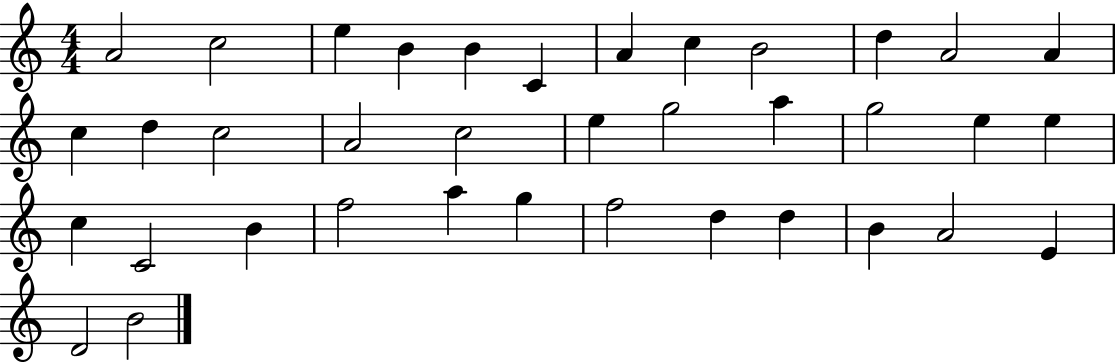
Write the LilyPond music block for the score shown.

{
  \clef treble
  \numericTimeSignature
  \time 4/4
  \key c \major
  a'2 c''2 | e''4 b'4 b'4 c'4 | a'4 c''4 b'2 | d''4 a'2 a'4 | \break c''4 d''4 c''2 | a'2 c''2 | e''4 g''2 a''4 | g''2 e''4 e''4 | \break c''4 c'2 b'4 | f''2 a''4 g''4 | f''2 d''4 d''4 | b'4 a'2 e'4 | \break d'2 b'2 | \bar "|."
}